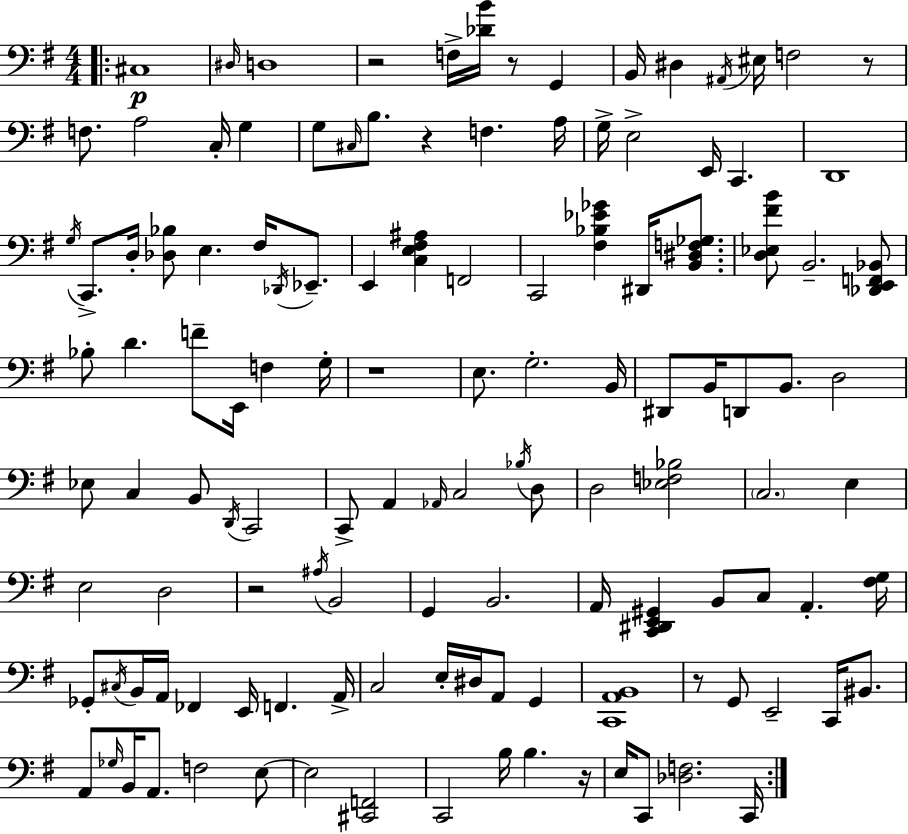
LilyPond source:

{
  \clef bass
  \numericTimeSignature
  \time 4/4
  \key g \major
  \repeat volta 2 { \bar ".|:" cis1\p | \grace { dis16 } d1 | r2 f16-> <des' b'>16 r8 g,4 | b,16 dis4 \acciaccatura { ais,16 } eis16 f2 r8 | \break f8. a2 c16-. g4 | g8 \grace { cis16 } b8. r4 f4. a16 | g16-> e2-> e,16 c,4. | d,1 | \break \acciaccatura { g16 } c,8.-> d16-. <des bes>8 e4. fis16 \acciaccatura { des,16 } ees,8.-- | e,4 <c e fis ais>4 f,2 | c,2 <fis bes ees' ges'>4 dis,16 <b, dis f ges>8. | <d ees fis' b'>8 b,2.-- <des, e, f, bes,>8 | \break bes8-. d'4. f'8-- e,16 f4 g16-. | r1 | e8. g2.-. b,16 | dis,8 b,16 d,8 b,8. d2 | \break ees8 c4 b,8 \acciaccatura { d,16 } c,2 | c,8-> a,4 \grace { aes,16 } c2 \acciaccatura { bes16 } d8 | d2 <ees f bes>2 | \parenthesize c2. e4 | \break e2 d2 | r2 \acciaccatura { ais16 } b,2 | g,4 b,2. | a,16 <c, dis, e, gis,>4 b,8 c8 a,4.-. <fis g>16 | \break ges,8-. \acciaccatura { cis16 } b,16 a,16 fes,4 e,16 f,4. a,16-> | c2 e16-. dis16 a,8 g,4 | <c, a, b,>1 | r8 g,8 e,2-- c,16 bis,8. | \break a,8 \grace { ges16 } b,16 a,8. f2 e8~ | e2 <cis, f,>2 | c,2 b16 b4. r16 | e16 c,8 <des f>2. c,16 | \break }
}